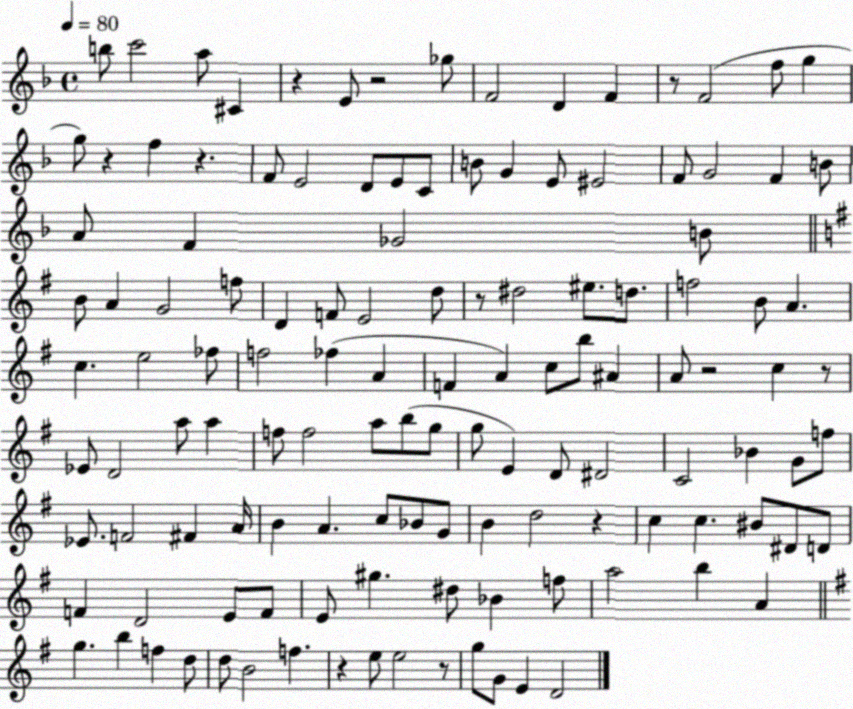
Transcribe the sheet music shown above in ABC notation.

X:1
T:
M:C
L:1/8
Q:1/4=80
K:F
=b c'4 a ^C2 | z2 E z4 _g | F4 D2 F2 | z (F4 f g2 |
g) z2 f2 z3 | F E4 D E C | =B G2 E ^E4 | F G4 F2 =B |
A F2 _G4 =B ||
K:Em
B A2 G4 =f | D2 =F E4 d | z ^d4 ^e3/2 =d3/2 | =f4 B A3 |
c3 e4 _f | =f4 (_f2 A2 | =F2 A2) c b ^A2 | A z4 c2 z |
_E D4 a a2 | =f =f4 a (b g | g E2) D ^D4 | C4 _B2 G =f |
_E3/2 =F4 ^F2 A/2 | B2 A3 c _B G | B2 d4 z2 | c2 c3 ^B ^D =D |
=F2 D4 E =F | E ^g3 ^d _B2 =f | a4 b2 A2 ||
K:G
g3 b2 =f2 d | d B4 =f3 | z2 e e4 z | g G E2 D4 |]